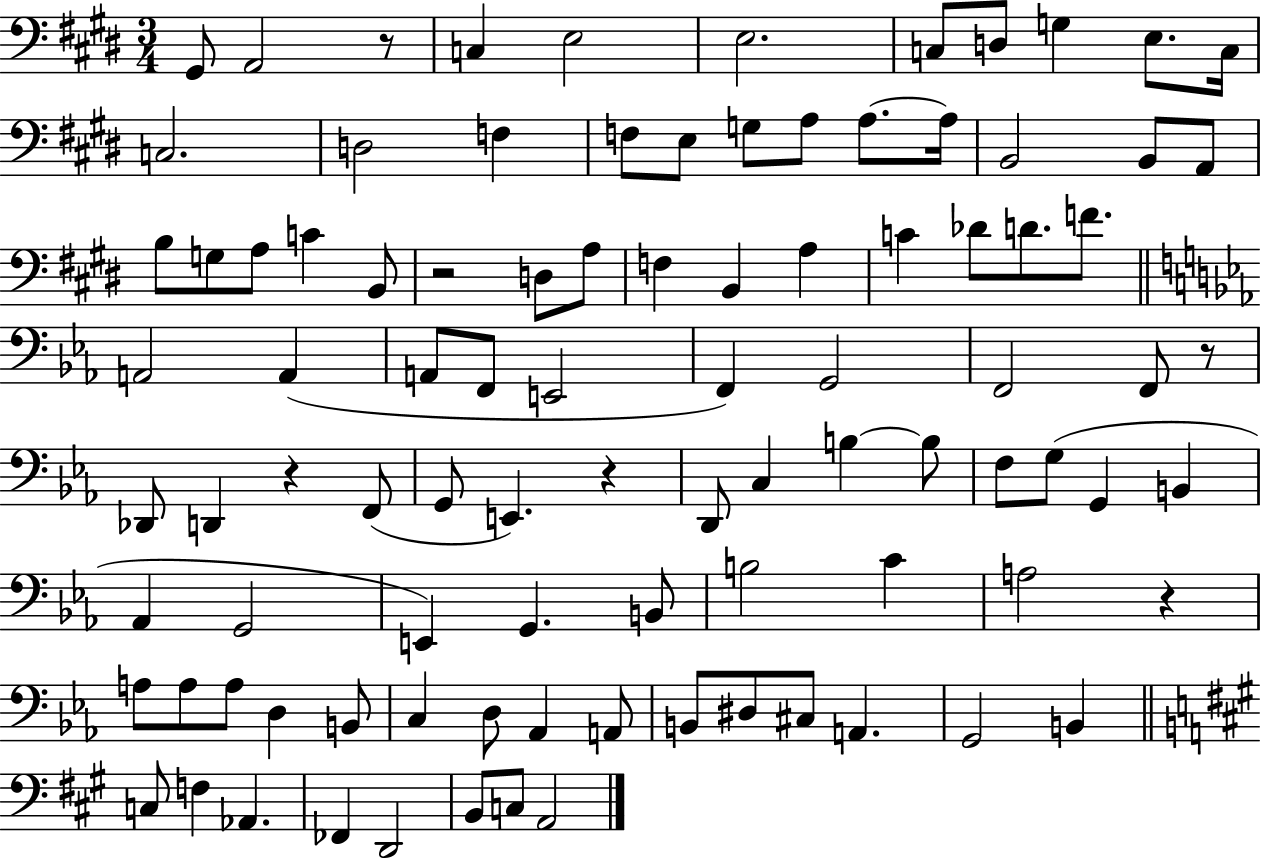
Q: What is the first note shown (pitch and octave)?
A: G#2